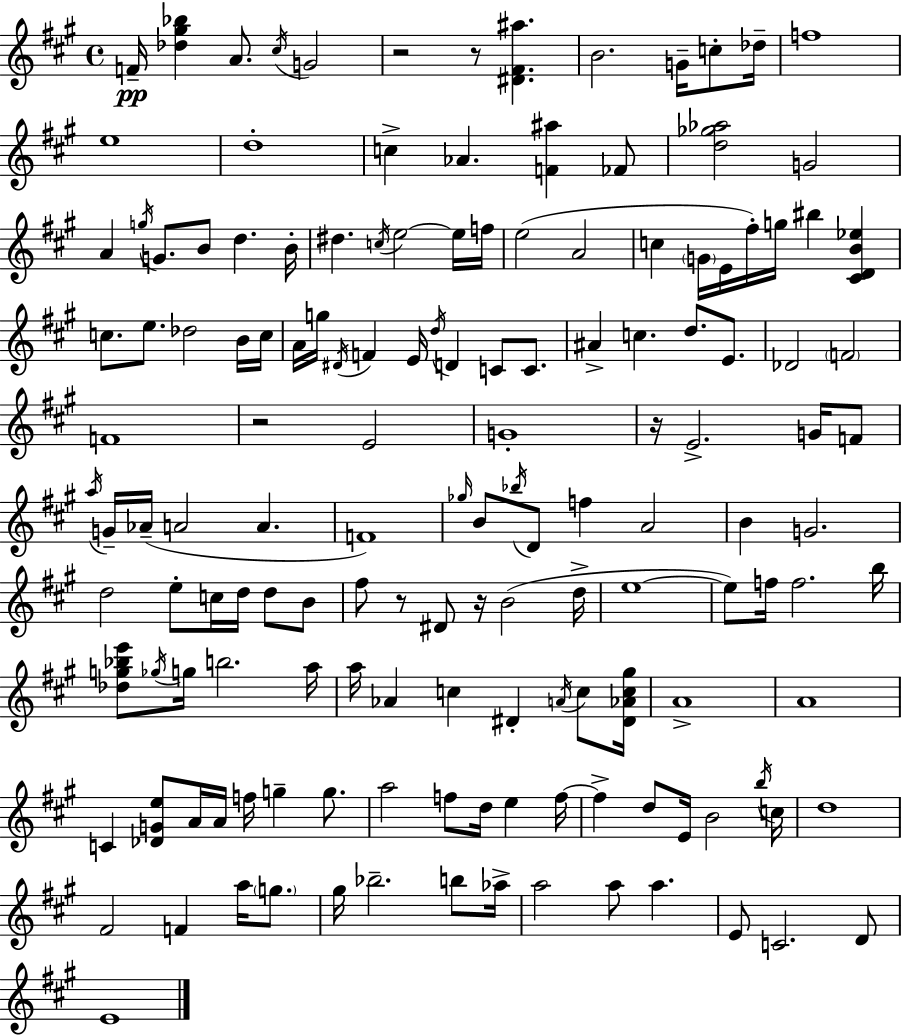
F4/s [Db5,G#5,Bb5]/q A4/e. {C#5/s} G4/h R/h R/e [D#4,F#4,A#5]/q. B4/h. G4/s C5/e Db5/s F5/w E5/w D5/w C5/q Ab4/q. [F4,A#5]/q Fb4/e [D5,Gb5,Ab5]/h G4/h A4/q {G5/s} G4/e. B4/e D5/q. B4/s D#5/q. {C5/s} E5/h E5/s F5/s E5/h A4/h C5/q G4/s E4/s F#5/s G5/s B#5/q [C#4,D4,B4,Eb5]/q C5/e. E5/e. Db5/h B4/s C5/s A4/s G5/s {D#4/s} F4/q E4/s {D5/s} D4/q C4/e C4/e. A#4/q C5/q. D5/e. E4/e. Db4/h F4/h F4/w R/h E4/h G4/w R/s E4/h. G4/s F4/e {A5/s} G4/s Ab4/s A4/h A4/q. F4/w {Gb5/s} B4/e {Bb5/s} D4/e F5/q A4/h B4/q G4/h. D5/h E5/e C5/s D5/s D5/e B4/e F#5/e R/e D#4/e R/s B4/h D5/s E5/w E5/e F5/s F5/h. B5/s [Db5,G5,Bb5,E6]/e {Gb5/s} G5/s B5/h. A5/s A5/s Ab4/q C5/q D#4/q {A4/s} C5/e [D#4,Ab4,C5,G#5]/s A4/w A4/w C4/q [Db4,G4,E5]/e A4/s A4/s F5/s G5/q G5/e. A5/h F5/e D5/s E5/q F5/s F5/q D5/e E4/s B4/h {B5/s} C5/s D5/w F#4/h F4/q A5/s G5/e. G#5/s Bb5/h. B5/e Ab5/s A5/h A5/e A5/q. E4/e C4/h. D4/e E4/w